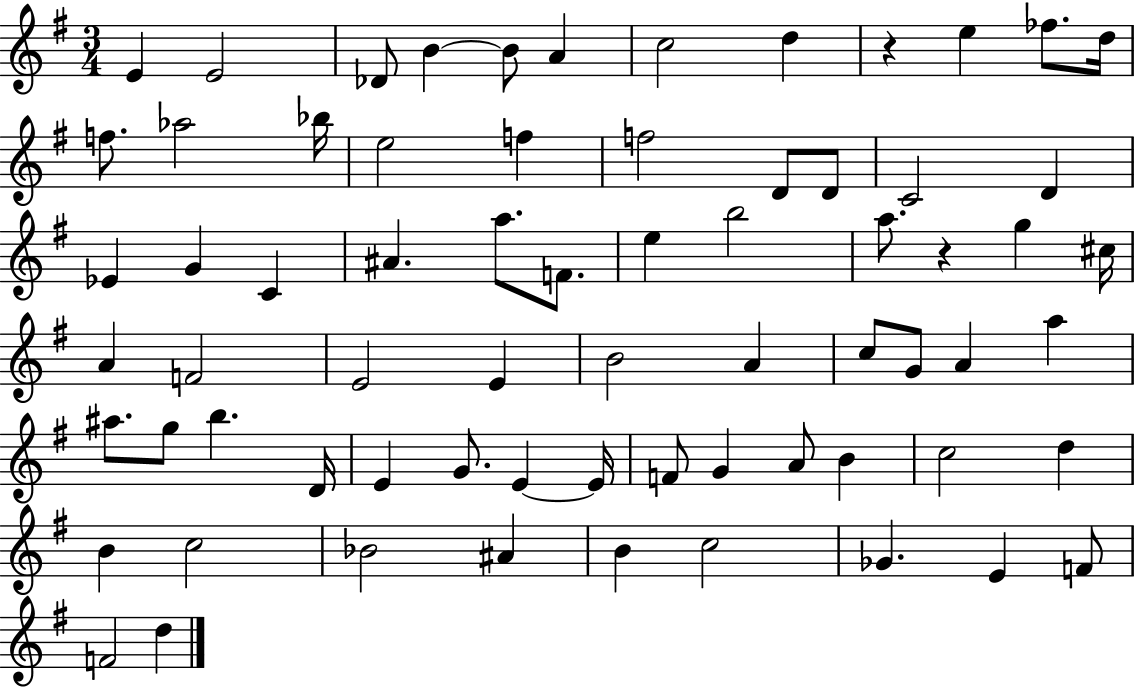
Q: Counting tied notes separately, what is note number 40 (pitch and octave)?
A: G4